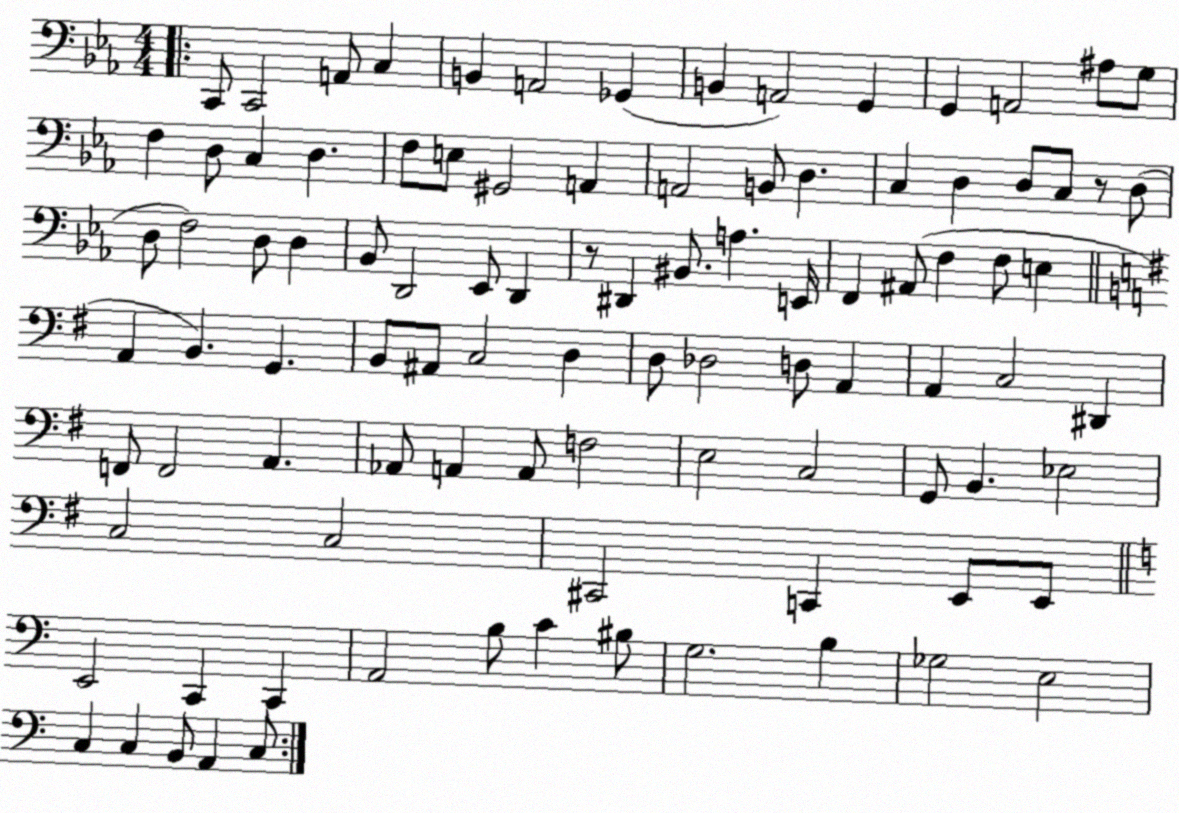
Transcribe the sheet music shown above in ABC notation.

X:1
T:
M:4/4
L:1/8
K:Eb clef=bass
|: C,, C,,4 =A,, C,2 | =B,,2 =A,,4 (_G,,2 | =B,,2 =A,,4) G,,2 | G,,2 =A,,4 ^A, G, |
F,2 D, C,2 D,3 | F, =E, ^G,,4 =A,,2 | =A,,4 =B,, D,3 | C,2 D,2 D, C, z (D, |
D, F,4) D, D,2 | B,, D,,4 E,, D,,2 | z ^D,,2 ^B,,3/2 =A,3 =E,,/2 | F,,2 (^A,, F,2 F, =E,2 ||
K:Em clef=bass
A,,2 B,,3) G,,3 | B,, ^A,, C,4 D,2 | D, _D,4 =D, A,,2 | A,,2 C,4 ^D,,2 |
=F,, =F,,4 A,,3 | _A,, =A,,2 =A,, =F,4 | E,4 C,4 | G,, B,,3 _E,4 |
C,4 C,4 | ^C,,4 =C,,2 E,, E,, ||
K:C clef=bass
E,,4 C,,2 C,,2 | A,,4 B, C2 ^B, | G,6 B,2 | _G,4 E,4 |
C,2 C,2 B,, A,,2 C, :|